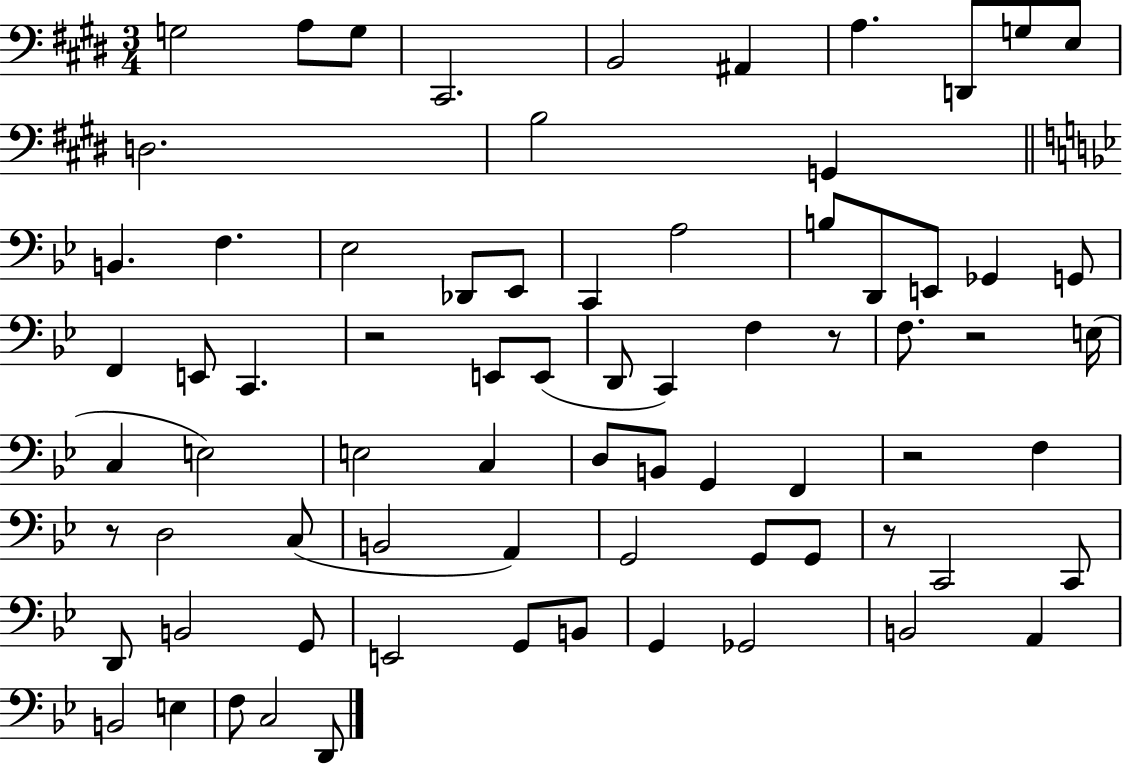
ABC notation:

X:1
T:
M:3/4
L:1/8
K:E clef=bass
=G,4 A, =G, | C,,6 | B,,4 ^A,,2 | A,3 =D,, =G, E, |
=D,6 | B,4 =G,,2 ||
K:Bb clef=bass
=B,,3 F,3 | E,4 _D,, E,, | C,,2 A,4 | =B, D,, =E,, _G,,2 =G,, |
F,,2 =E,, C,,3 | z4 =E,, (=E,, | D,, C,,2) F,2 z | F,3/2 z4 (=E,/2 |
C,2 =E,4) | =E,4 C,2 | D, =B,, G,,2 F,,2 | z4 F,2 |
z D,4 (C, | =B,,4 A,,2) | G,,4 G,, G,, | z C,,4 C,, |
D,, =B,,4 G,, | =E,,4 G,, =B,, | G,,2 _G,,4 | =B,,4 A,,2 |
=B,,4 =E,2 | F, C,4 D,, |]